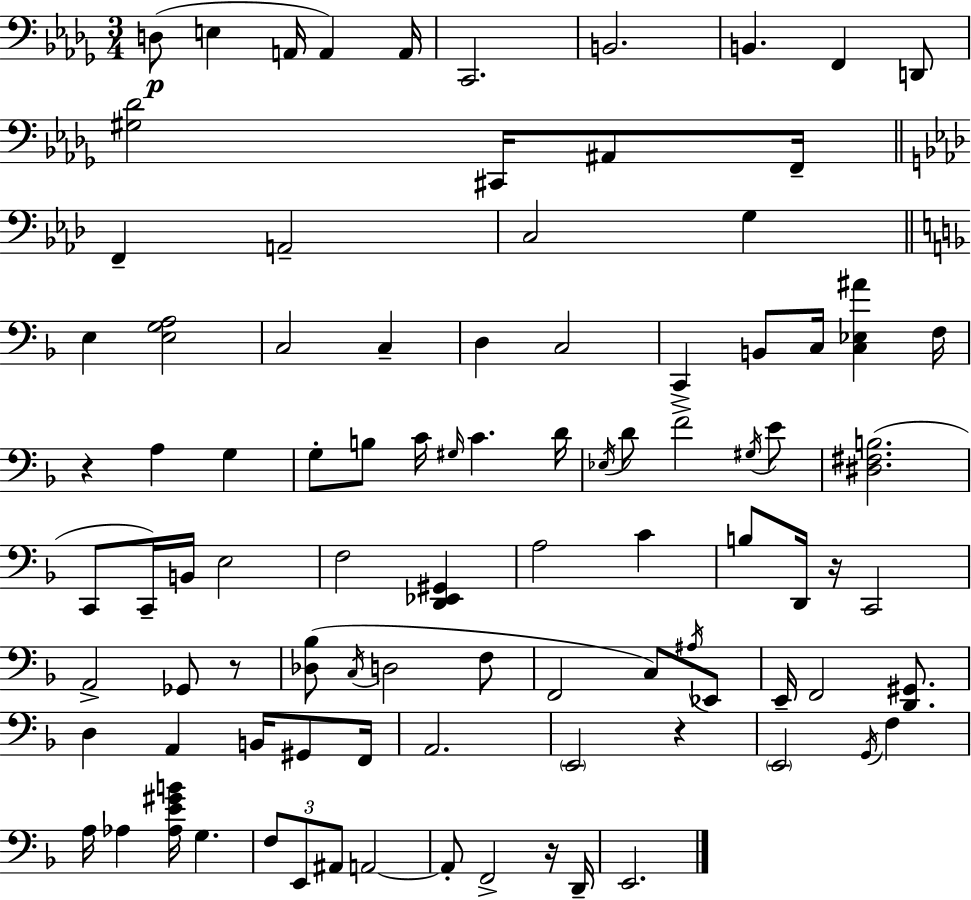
D3/e E3/q A2/s A2/q A2/s C2/h. B2/h. B2/q. F2/q D2/e [G#3,Db4]/h C#2/s A#2/e F2/s F2/q A2/h C3/h G3/q E3/q [E3,G3,A3]/h C3/h C3/q D3/q C3/h C2/q B2/e C3/s [C3,Eb3,A#4]/q F3/s R/q A3/q G3/q G3/e B3/e C4/s {G#3/s} C4/q. D4/s {Eb3/s} D4/e F4/h {G#3/s} E4/e [D#3,F#3,B3]/h. C2/e C2/s B2/s E3/h F3/h [D2,Eb2,G#2]/q A3/h C4/q B3/e D2/s R/s C2/h A2/h Gb2/e R/e [Db3,Bb3]/e {C3/s} D3/h F3/e F2/h C3/e {A#3/s} Eb2/e E2/s F2/h [D2,G#2]/e. D3/q A2/q B2/s G#2/e F2/s A2/h. E2/h R/q E2/h {G2/s} F3/q A3/s Ab3/q [Ab3,E4,G#4,B4]/s G3/q. 3(F3/e E2/e A#2/e) A2/h A2/e F2/h R/s D2/s E2/h.